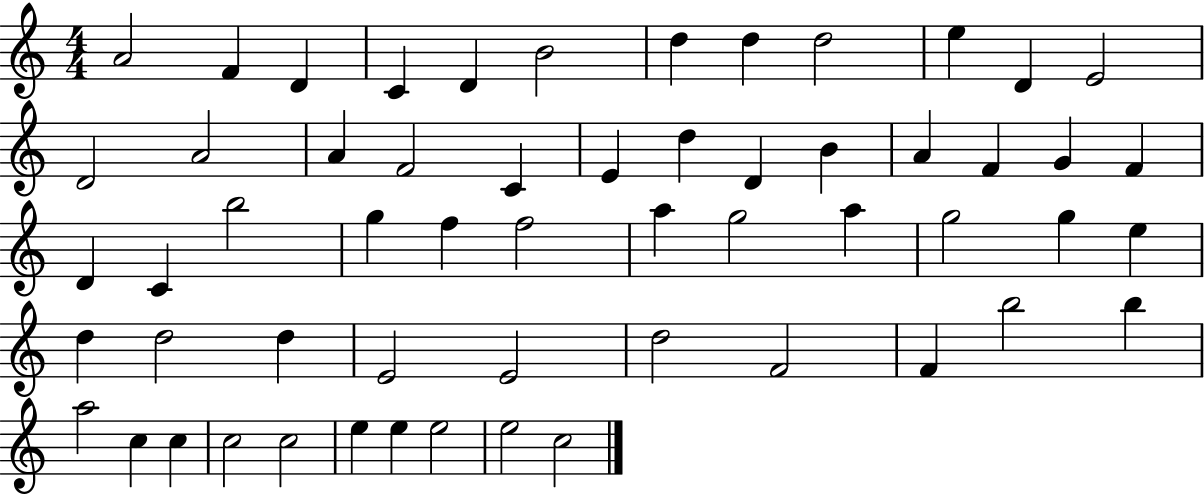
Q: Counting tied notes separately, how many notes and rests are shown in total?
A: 57